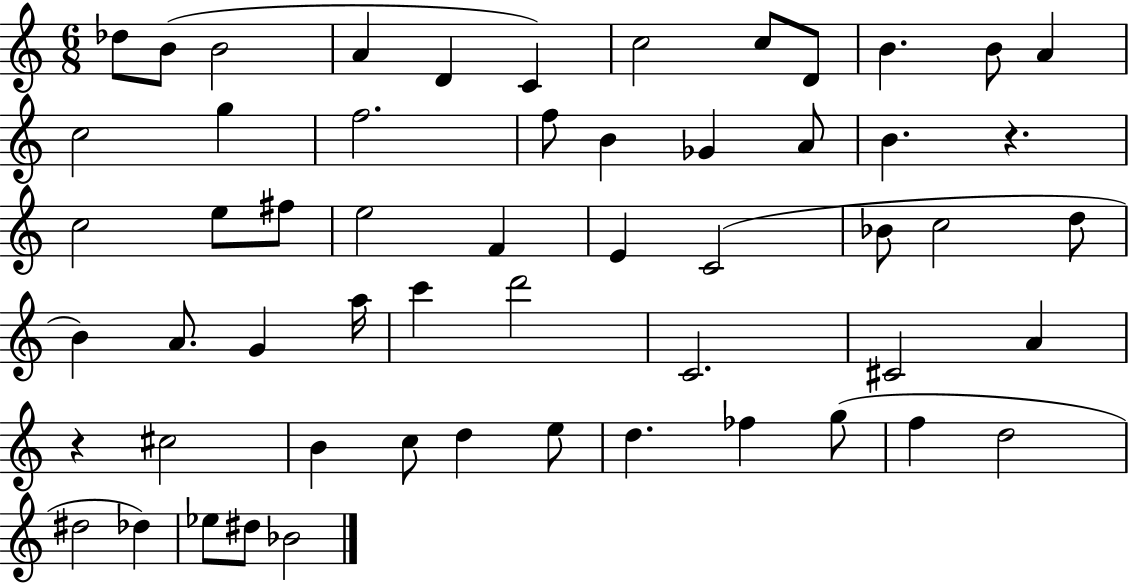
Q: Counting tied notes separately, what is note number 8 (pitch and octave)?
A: C5